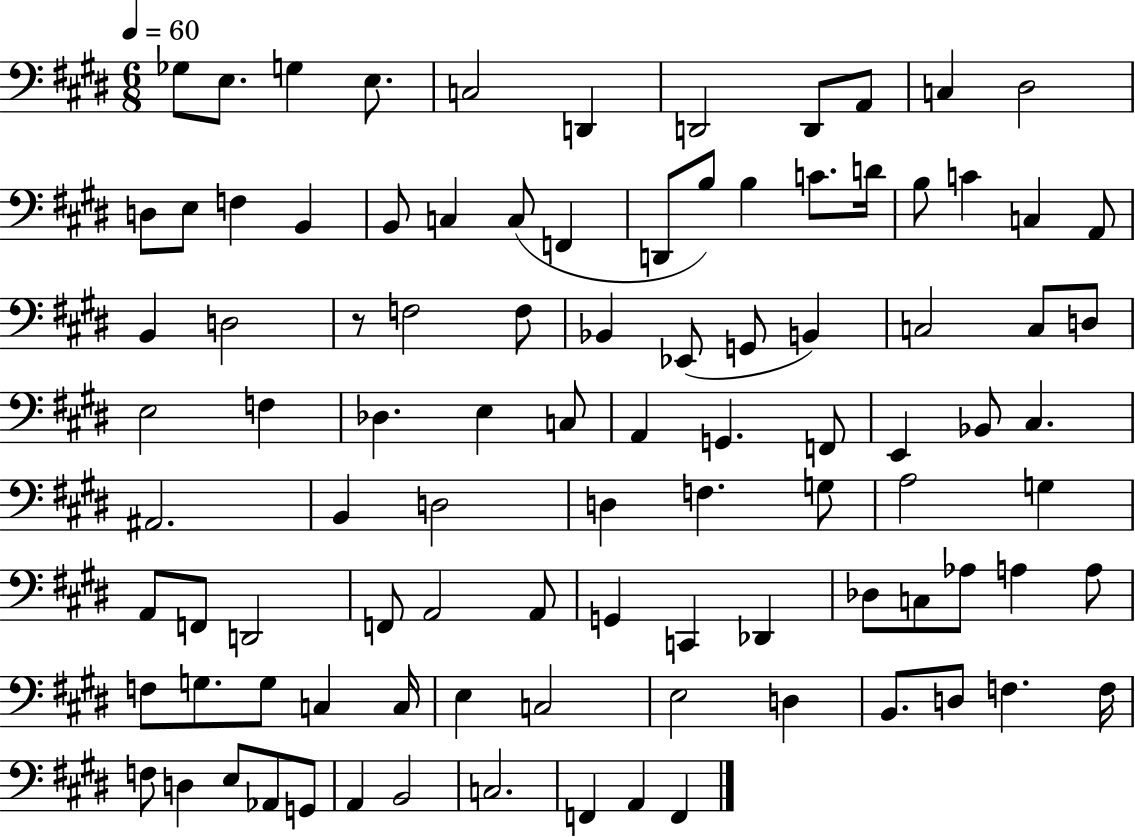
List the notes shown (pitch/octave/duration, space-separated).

Gb3/e E3/e. G3/q E3/e. C3/h D2/q D2/h D2/e A2/e C3/q D#3/h D3/e E3/e F3/q B2/q B2/e C3/q C3/e F2/q D2/e B3/e B3/q C4/e. D4/s B3/e C4/q C3/q A2/e B2/q D3/h R/e F3/h F3/e Bb2/q Eb2/e G2/e B2/q C3/h C3/e D3/e E3/h F3/q Db3/q. E3/q C3/e A2/q G2/q. F2/e E2/q Bb2/e C#3/q. A#2/h. B2/q D3/h D3/q F3/q. G3/e A3/h G3/q A2/e F2/e D2/h F2/e A2/h A2/e G2/q C2/q Db2/q Db3/e C3/e Ab3/e A3/q A3/e F3/e G3/e. G3/e C3/q C3/s E3/q C3/h E3/h D3/q B2/e. D3/e F3/q. F3/s F3/e D3/q E3/e Ab2/e G2/e A2/q B2/h C3/h. F2/q A2/q F2/q